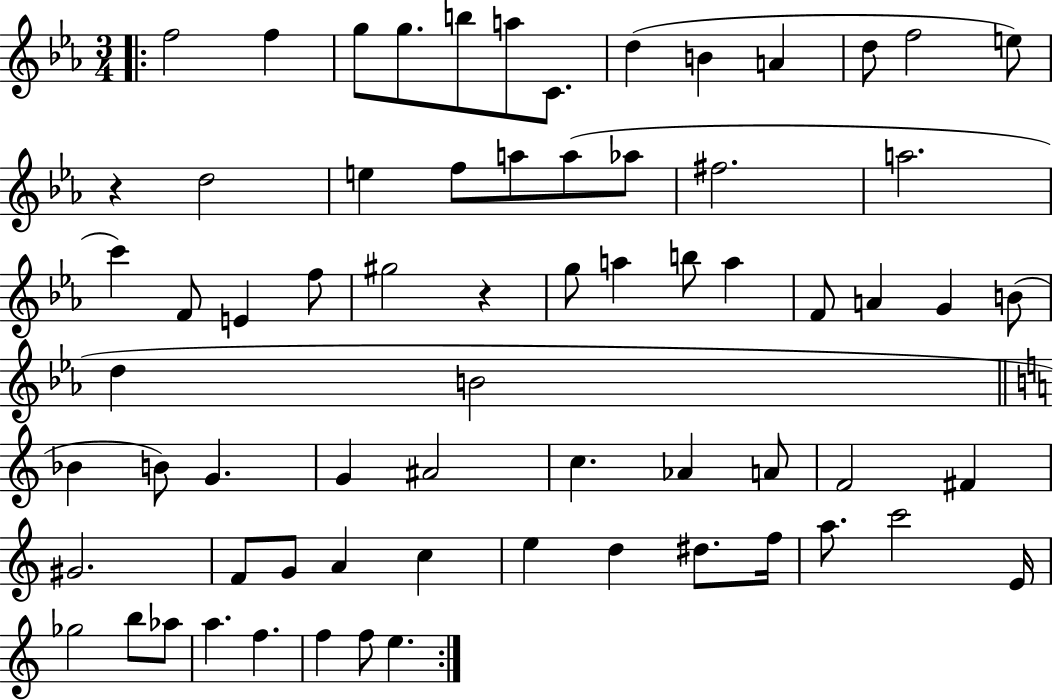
F5/h F5/q G5/e G5/e. B5/e A5/e C4/e. D5/q B4/q A4/q D5/e F5/h E5/e R/q D5/h E5/q F5/e A5/e A5/e Ab5/e F#5/h. A5/h. C6/q F4/e E4/q F5/e G#5/h R/q G5/e A5/q B5/e A5/q F4/e A4/q G4/q B4/e D5/q B4/h Bb4/q B4/e G4/q. G4/q A#4/h C5/q. Ab4/q A4/e F4/h F#4/q G#4/h. F4/e G4/e A4/q C5/q E5/q D5/q D#5/e. F5/s A5/e. C6/h E4/s Gb5/h B5/e Ab5/e A5/q. F5/q. F5/q F5/e E5/q.